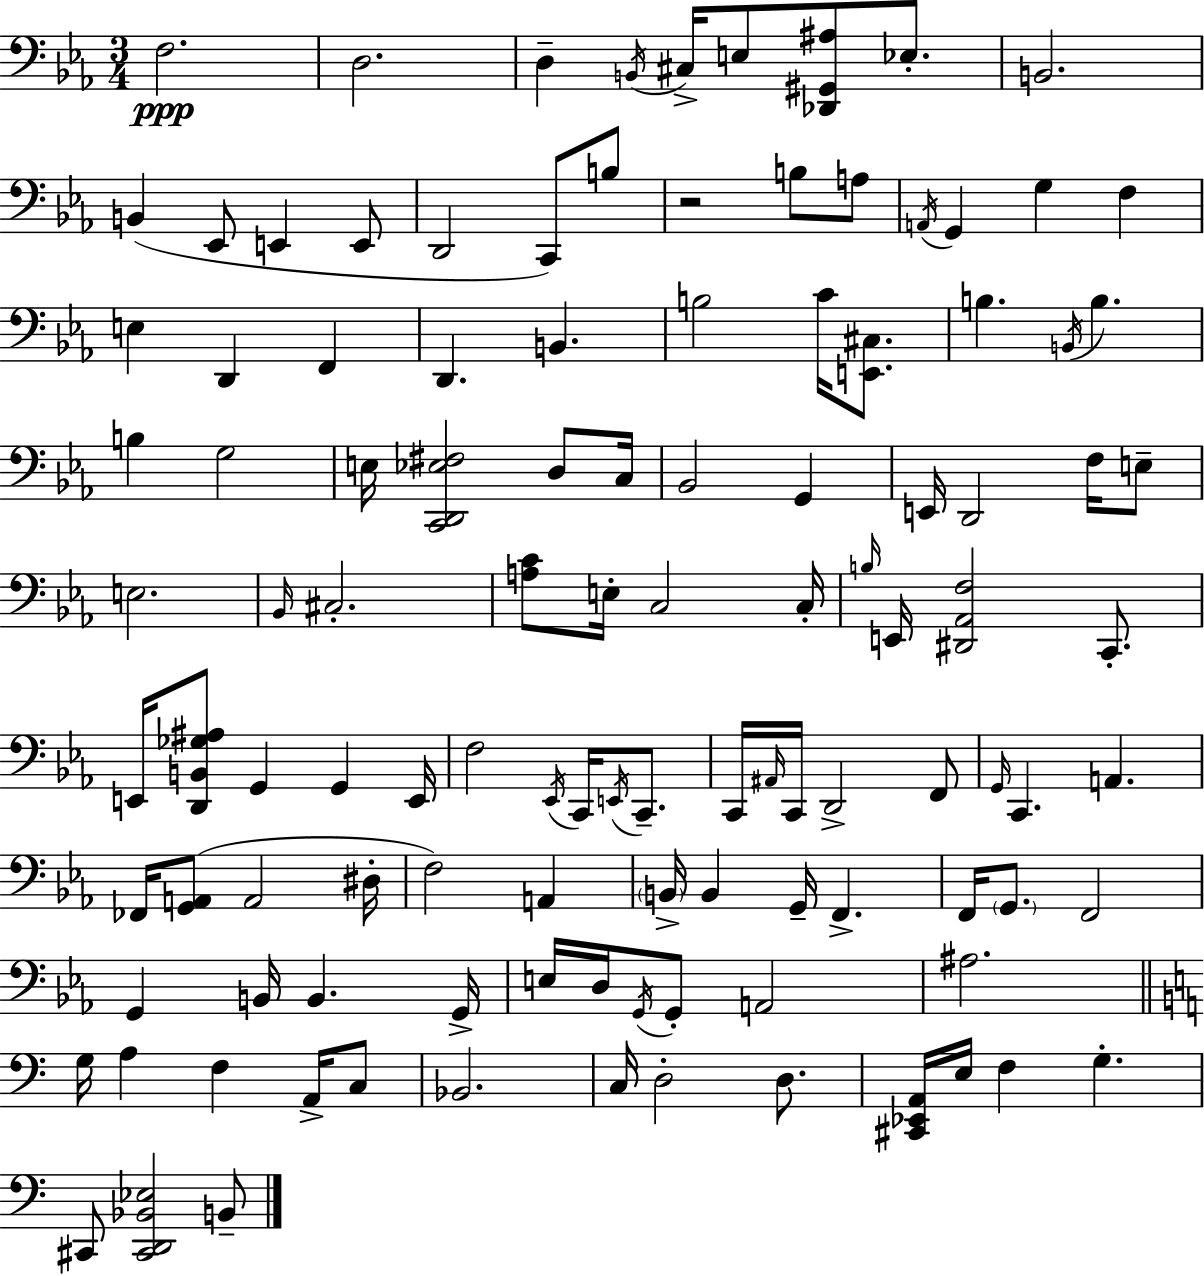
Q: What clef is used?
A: bass